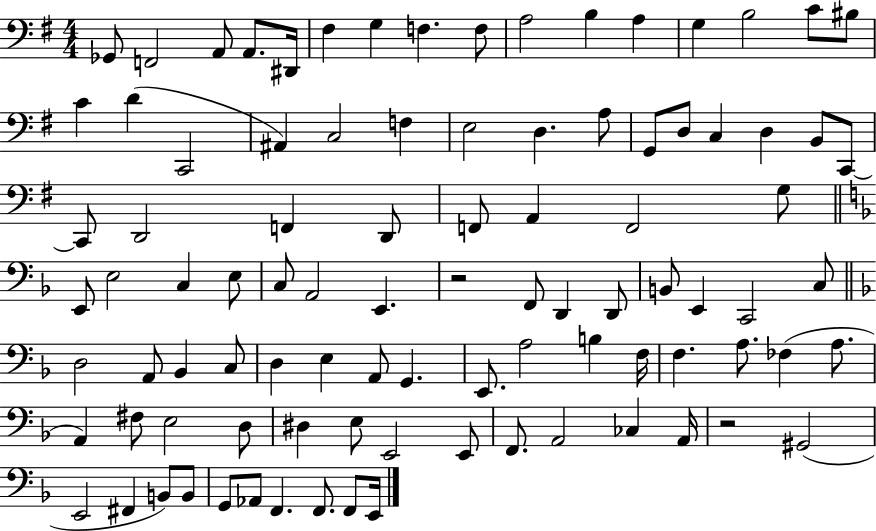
Gb2/e F2/h A2/e A2/e. D#2/s F#3/q G3/q F3/q. F3/e A3/h B3/q A3/q G3/q B3/h C4/e B#3/e C4/q D4/q C2/h A#2/q C3/h F3/q E3/h D3/q. A3/e G2/e D3/e C3/q D3/q B2/e C2/e C2/e D2/h F2/q D2/e F2/e A2/q F2/h G3/e E2/e E3/h C3/q E3/e C3/e A2/h E2/q. R/h F2/e D2/q D2/e B2/e E2/q C2/h C3/e D3/h A2/e Bb2/q C3/e D3/q E3/q A2/e G2/q. E2/e. A3/h B3/q F3/s F3/q. A3/e. Fb3/q A3/e. A2/q F#3/e E3/h D3/e D#3/q E3/e E2/h E2/e F2/e. A2/h Cb3/q A2/s R/h G#2/h E2/h F#2/q B2/e B2/e G2/e Ab2/e F2/q. F2/e. F2/e E2/s